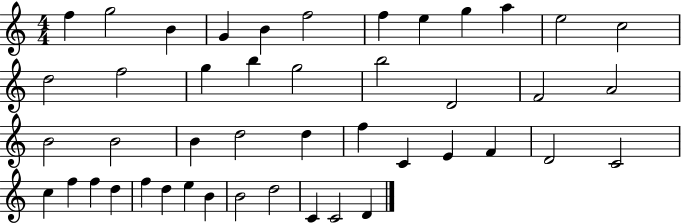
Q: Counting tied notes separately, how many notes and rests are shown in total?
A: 45